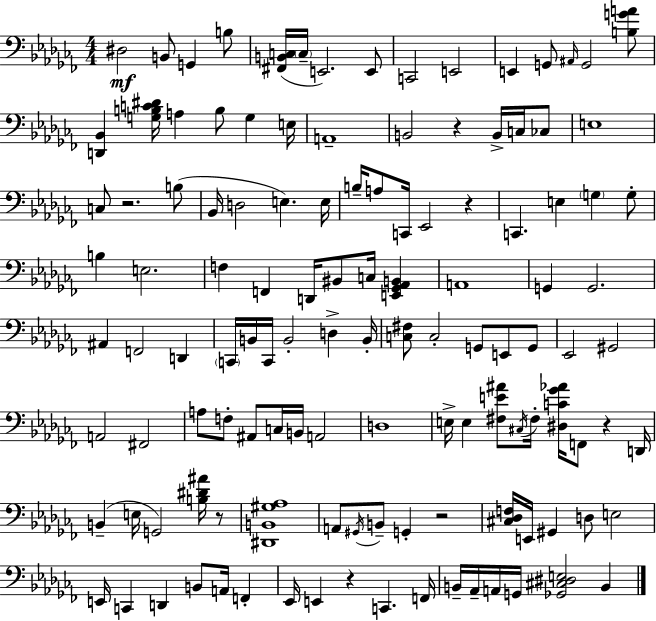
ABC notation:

X:1
T:
M:4/4
L:1/8
K:Abm clef=bass
!mf!^D,4 =B,, =G,,2 =B, | ([^F,,=B,,=C,]/2 !tenuto!=C,/2 =E,,6) =E,, | =C,,4 =E,,4 | =E,,2 =G,, {^A,,/2} =G,,4 [=B,=G=A] |
[=D,,B,,]2 [=G,=B,=C^D]/2 =A,2 =B, =G,2 =E,/2 | !tenuto!=A,,8 | =B,,4 z2 !accent!=B,,/2 =C,/2 _C, | =E,8 |
=C, z6 (=B, | B,,/2 =D,4 =E,3) =E,/2 | !tenuto!=B,/2 =A, =C,,/2 E,,4 z2 | =C,,3 =E,2 =G,2 .=G, |
=B,2 =E,6 | =F,2 =F,,2 =D,,/2 ^B,, =C,/2 [=E,,G,,A,,=B,,]2 | =A,,8 | =G,,2 =G,,6 |
^A,,2 =F,,4 =D,,2 | =C,,/2 =B,,/2 =C,,/2 .=B,,4 !accent!=D,2 .=B,,/2 | [=C,^F,] .=C,4 =G,, =E,, =G,, | E,,4 ^G,,4 |
=A,,4 ^F,,4 | =A, .=F, ^A,, =C,/2 =B,,/2 =A,,4 | =D,8 | !accent!=E,/2 =E,2 [^F,=E^A] {/^C,/2} .^F,/2 [^D,=CG_A]/2 =F,, z2 =D,,/2 |
(!tenuto!=B,,2 =E,/2 =G,,4) [=B,^D^A]/2 z | [^D,,=B,,^G,A,]8 | =A,, {/^G,,/2} !tenuto!=B,, .=G,,2 z4 | [^C,D,=F,]/2 =E,,/2 ^G,,2 =D, =E,4 |
=E,,/2 =C,,2 =D,,2 =B,, =A,,/2 .=F,,2 | E,,/2 =E,,2 z2 =C,,3 =F,,/2 | !tenuto!=B,,/2 !tenuto!A,,/2 =A,,/2 =G,,/2 [_G,,^C,^D,=E,]4 =B,,2 |]